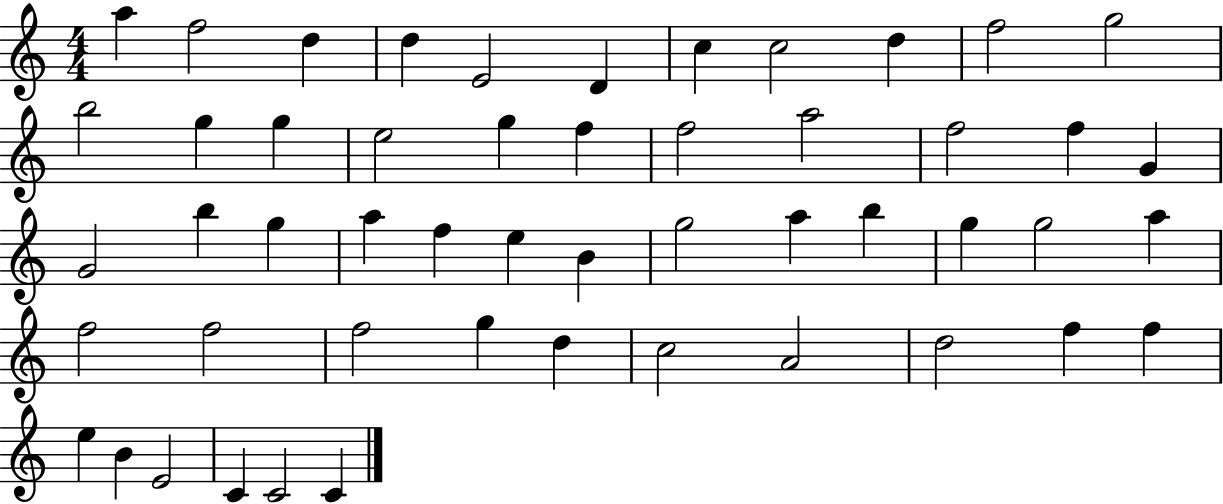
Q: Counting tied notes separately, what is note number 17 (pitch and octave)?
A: F5